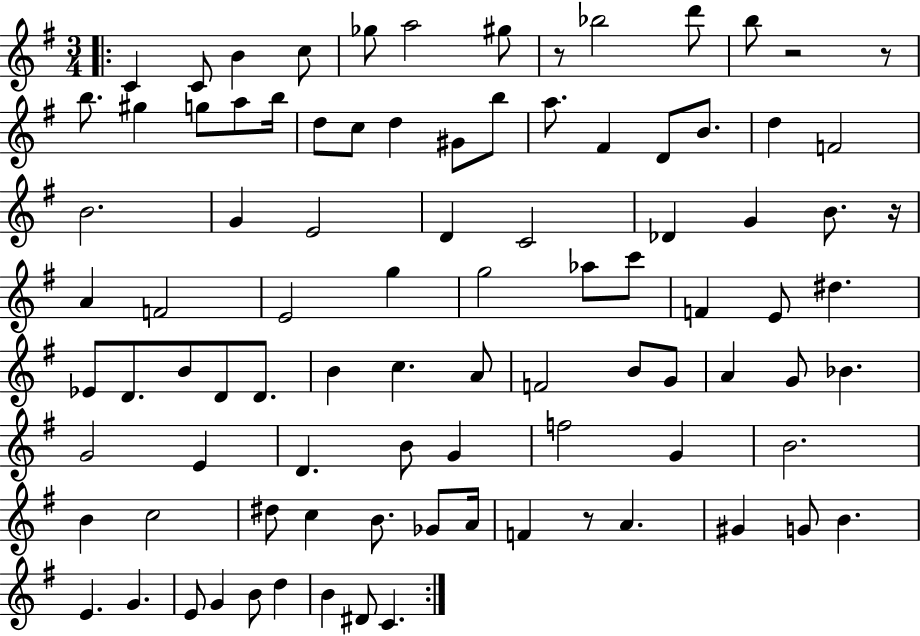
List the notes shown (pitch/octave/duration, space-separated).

C4/q C4/e B4/q C5/e Gb5/e A5/h G#5/e R/e Bb5/h D6/e B5/e R/h R/e B5/e. G#5/q G5/e A5/e B5/s D5/e C5/e D5/q G#4/e B5/e A5/e. F#4/q D4/e B4/e. D5/q F4/h B4/h. G4/q E4/h D4/q C4/h Db4/q G4/q B4/e. R/s A4/q F4/h E4/h G5/q G5/h Ab5/e C6/e F4/q E4/e D#5/q. Eb4/e D4/e. B4/e D4/e D4/e. B4/q C5/q. A4/e F4/h B4/e G4/e A4/q G4/e Bb4/q. G4/h E4/q D4/q. B4/e G4/q F5/h G4/q B4/h. B4/q C5/h D#5/e C5/q B4/e. Gb4/e A4/s F4/q R/e A4/q. G#4/q G4/e B4/q. E4/q. G4/q. E4/e G4/q B4/e D5/q B4/q D#4/e C4/q.